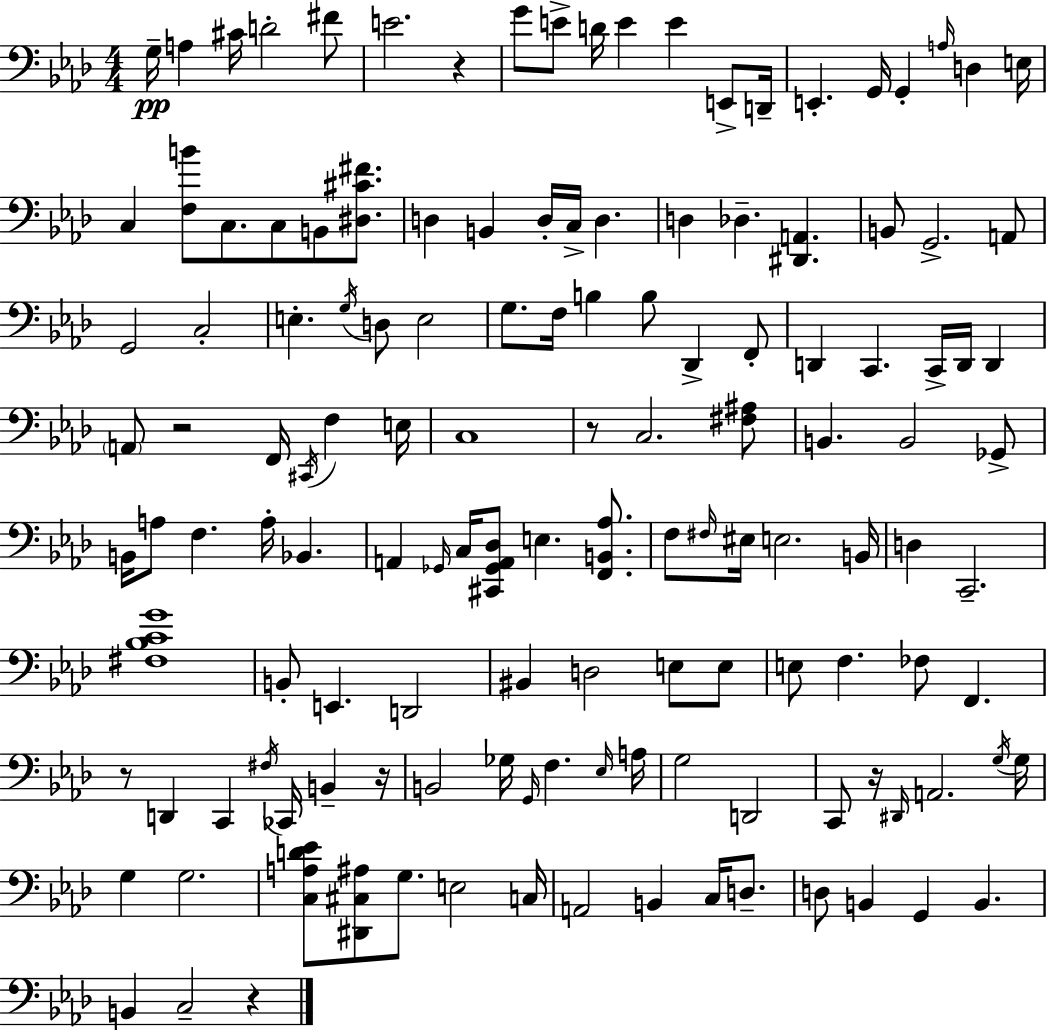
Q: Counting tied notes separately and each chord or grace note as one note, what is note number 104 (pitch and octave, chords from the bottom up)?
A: Eb3